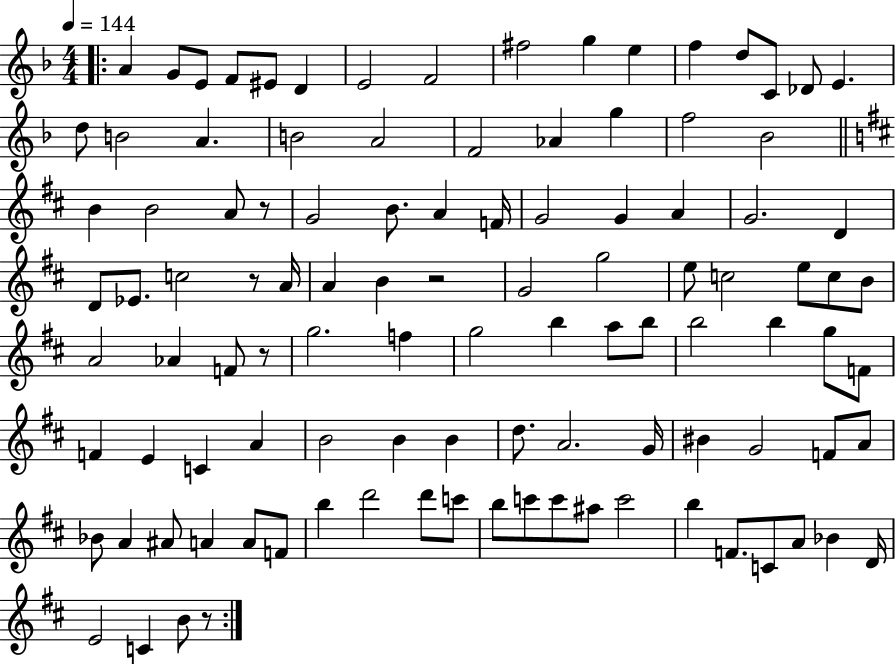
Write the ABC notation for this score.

X:1
T:
M:4/4
L:1/8
Q:1/4=144
K:F
|: A2 G E F ^E D2 | E4 F4 | ^f4 g2 e2 | f2 d C _D E3 |
d =B4 A3 | =B4 A4 | F4 _A2 g2 | f4 B4 ||
K:D
B2 B4 A z | G4 B3/2 A2 =F/2 | G4 G2 A2 | G6 D2 |
D _E3/2 =c4 z A/2 | A2 B2 z4 | G4 g4 | e =c4 e =c B |
A4 _A2 =F z | g6 =f2 | g4 b2 a b | b4 b2 g =F |
=F2 E2 =C2 A2 | B4 B2 B2 | d3/2 A6 G/2 | ^B2 G4 =F A |
_B A2 ^A =A2 =A =F | b2 d'4 d' =c' | b =c' =c' ^a =c'4 | b2 =F3/2 =C A _B2 D/2 |
E4 =C2 B z :|